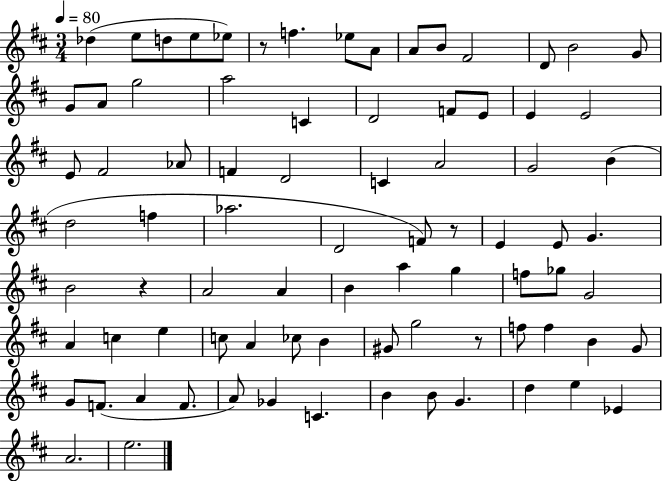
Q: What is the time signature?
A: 3/4